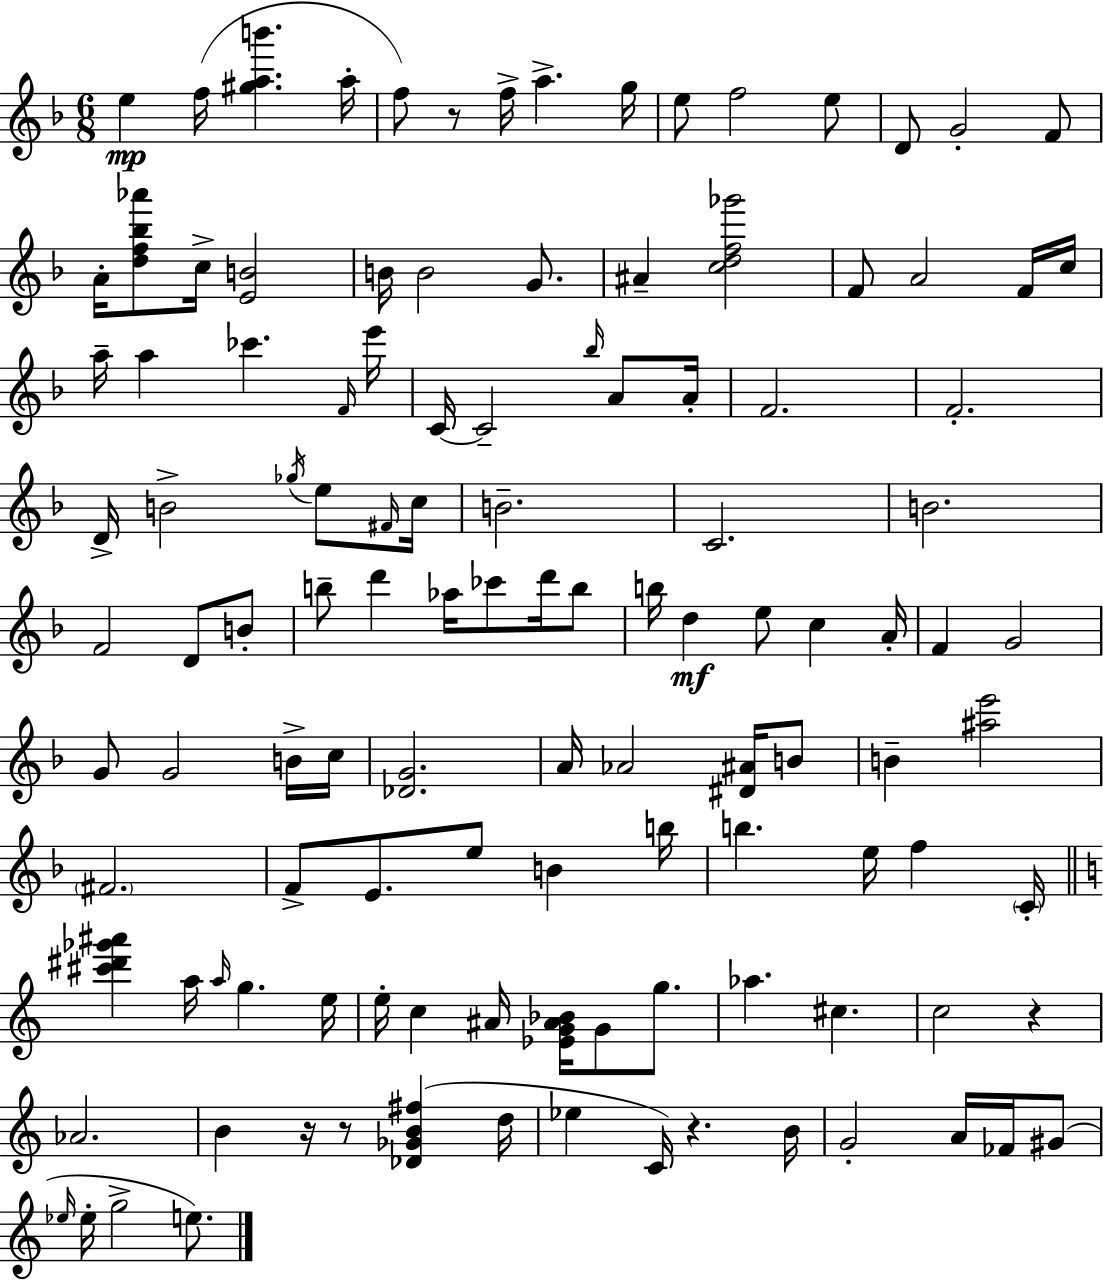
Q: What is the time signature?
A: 6/8